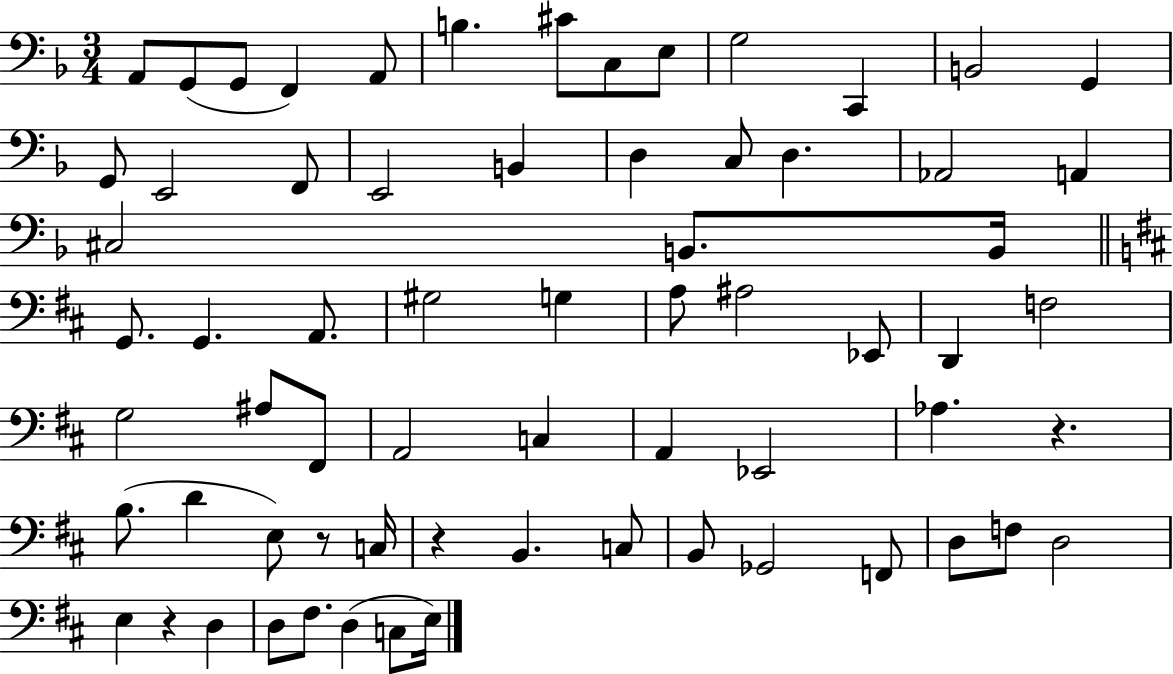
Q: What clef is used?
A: bass